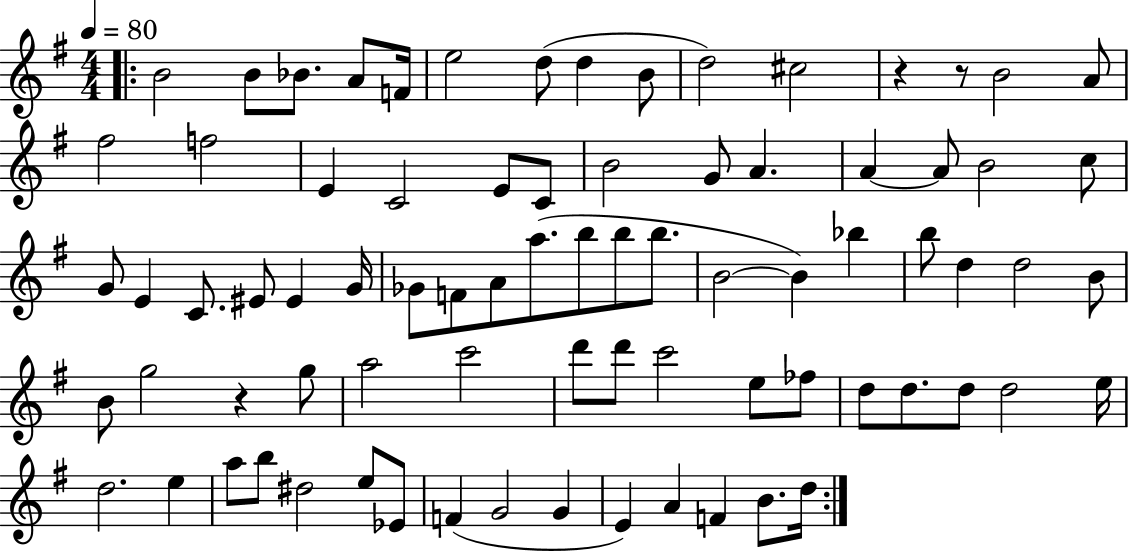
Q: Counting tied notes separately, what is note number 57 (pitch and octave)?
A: D5